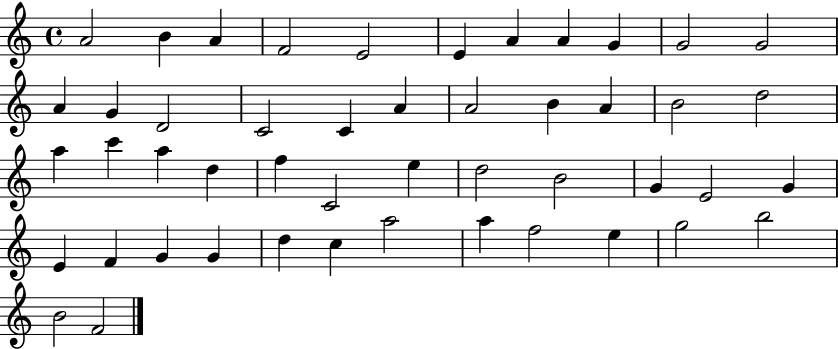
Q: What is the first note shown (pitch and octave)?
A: A4